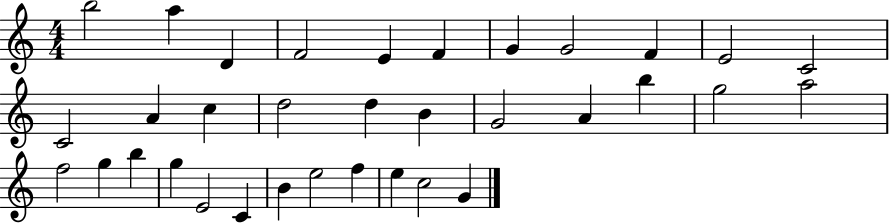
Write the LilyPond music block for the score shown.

{
  \clef treble
  \numericTimeSignature
  \time 4/4
  \key c \major
  b''2 a''4 d'4 | f'2 e'4 f'4 | g'4 g'2 f'4 | e'2 c'2 | \break c'2 a'4 c''4 | d''2 d''4 b'4 | g'2 a'4 b''4 | g''2 a''2 | \break f''2 g''4 b''4 | g''4 e'2 c'4 | b'4 e''2 f''4 | e''4 c''2 g'4 | \break \bar "|."
}